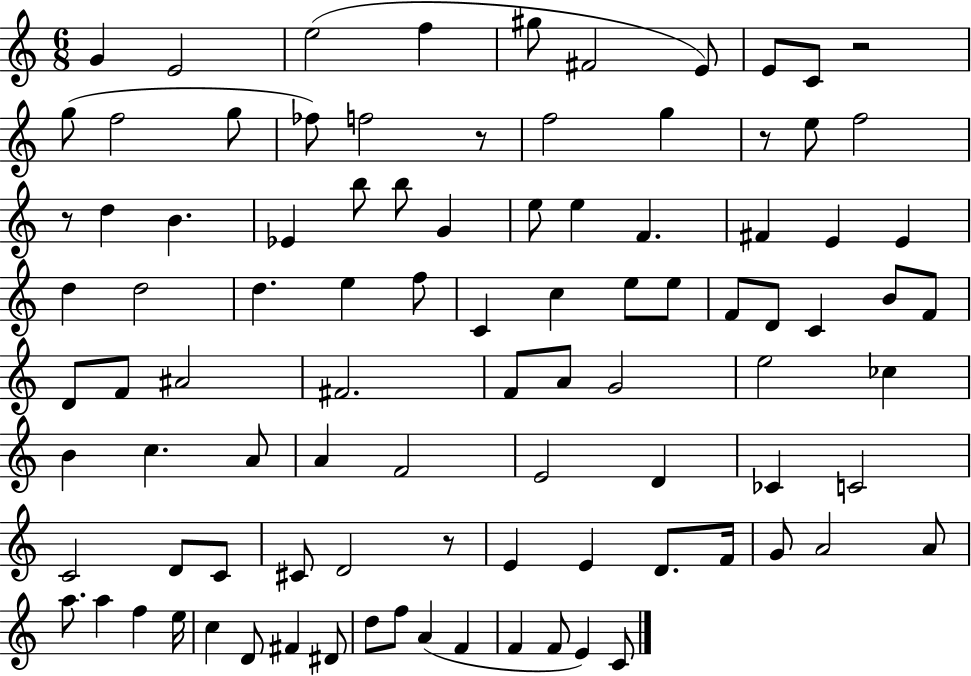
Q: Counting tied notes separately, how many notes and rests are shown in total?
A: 95